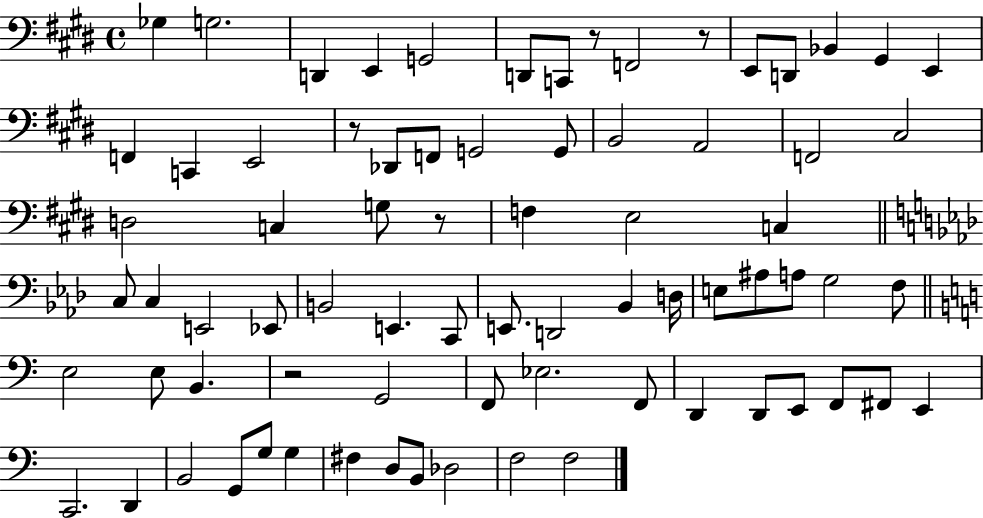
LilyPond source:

{
  \clef bass
  \time 4/4
  \defaultTimeSignature
  \key e \major
  ges4 g2. | d,4 e,4 g,2 | d,8 c,8 r8 f,2 r8 | e,8 d,8 bes,4 gis,4 e,4 | \break f,4 c,4 e,2 | r8 des,8 f,8 g,2 g,8 | b,2 a,2 | f,2 cis2 | \break d2 c4 g8 r8 | f4 e2 c4 | \bar "||" \break \key aes \major c8 c4 e,2 ees,8 | b,2 e,4. c,8 | e,8. d,2 bes,4 d16 | e8 ais8 a8 g2 f8 | \break \bar "||" \break \key c \major e2 e8 b,4. | r2 g,2 | f,8 ees2. f,8 | d,4 d,8 e,8 f,8 fis,8 e,4 | \break c,2. d,4 | b,2 g,8 g8 g4 | fis4 d8 b,8 des2 | f2 f2 | \break \bar "|."
}